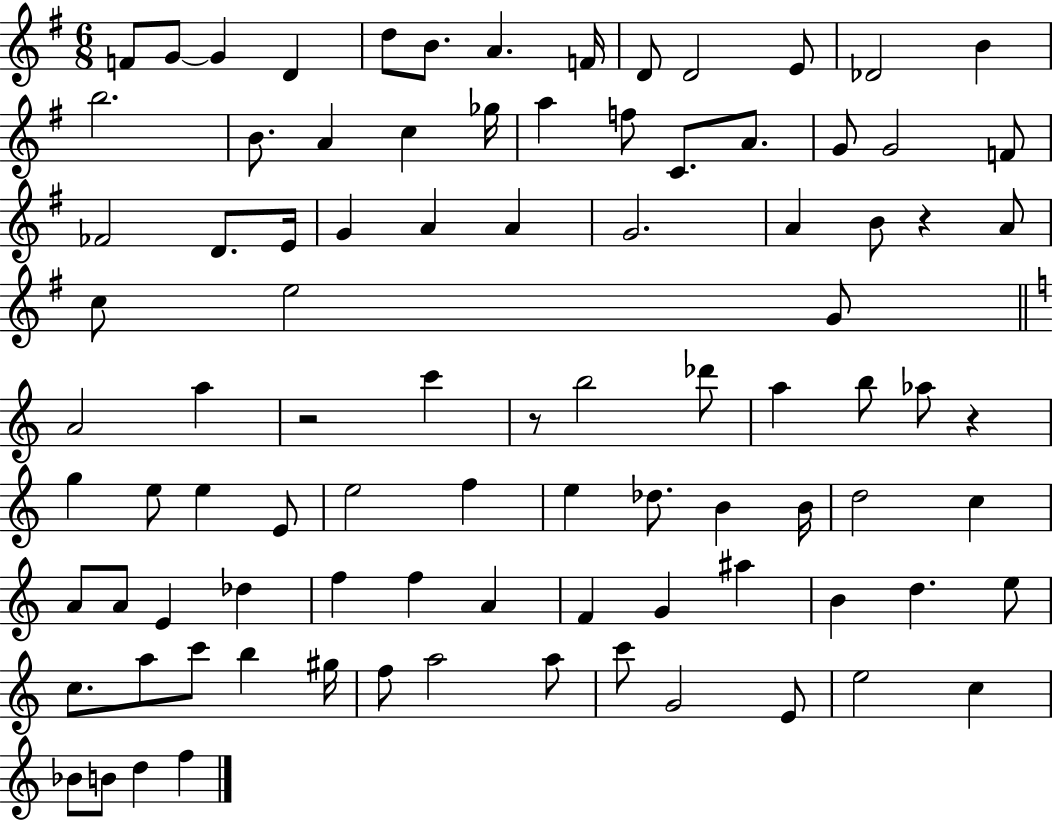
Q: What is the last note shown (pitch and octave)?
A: F5